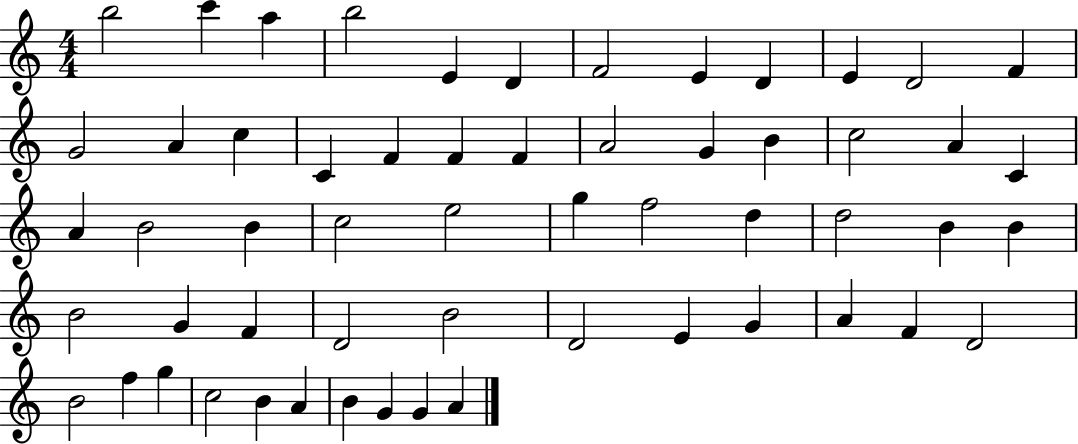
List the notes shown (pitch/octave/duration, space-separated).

B5/h C6/q A5/q B5/h E4/q D4/q F4/h E4/q D4/q E4/q D4/h F4/q G4/h A4/q C5/q C4/q F4/q F4/q F4/q A4/h G4/q B4/q C5/h A4/q C4/q A4/q B4/h B4/q C5/h E5/h G5/q F5/h D5/q D5/h B4/q B4/q B4/h G4/q F4/q D4/h B4/h D4/h E4/q G4/q A4/q F4/q D4/h B4/h F5/q G5/q C5/h B4/q A4/q B4/q G4/q G4/q A4/q